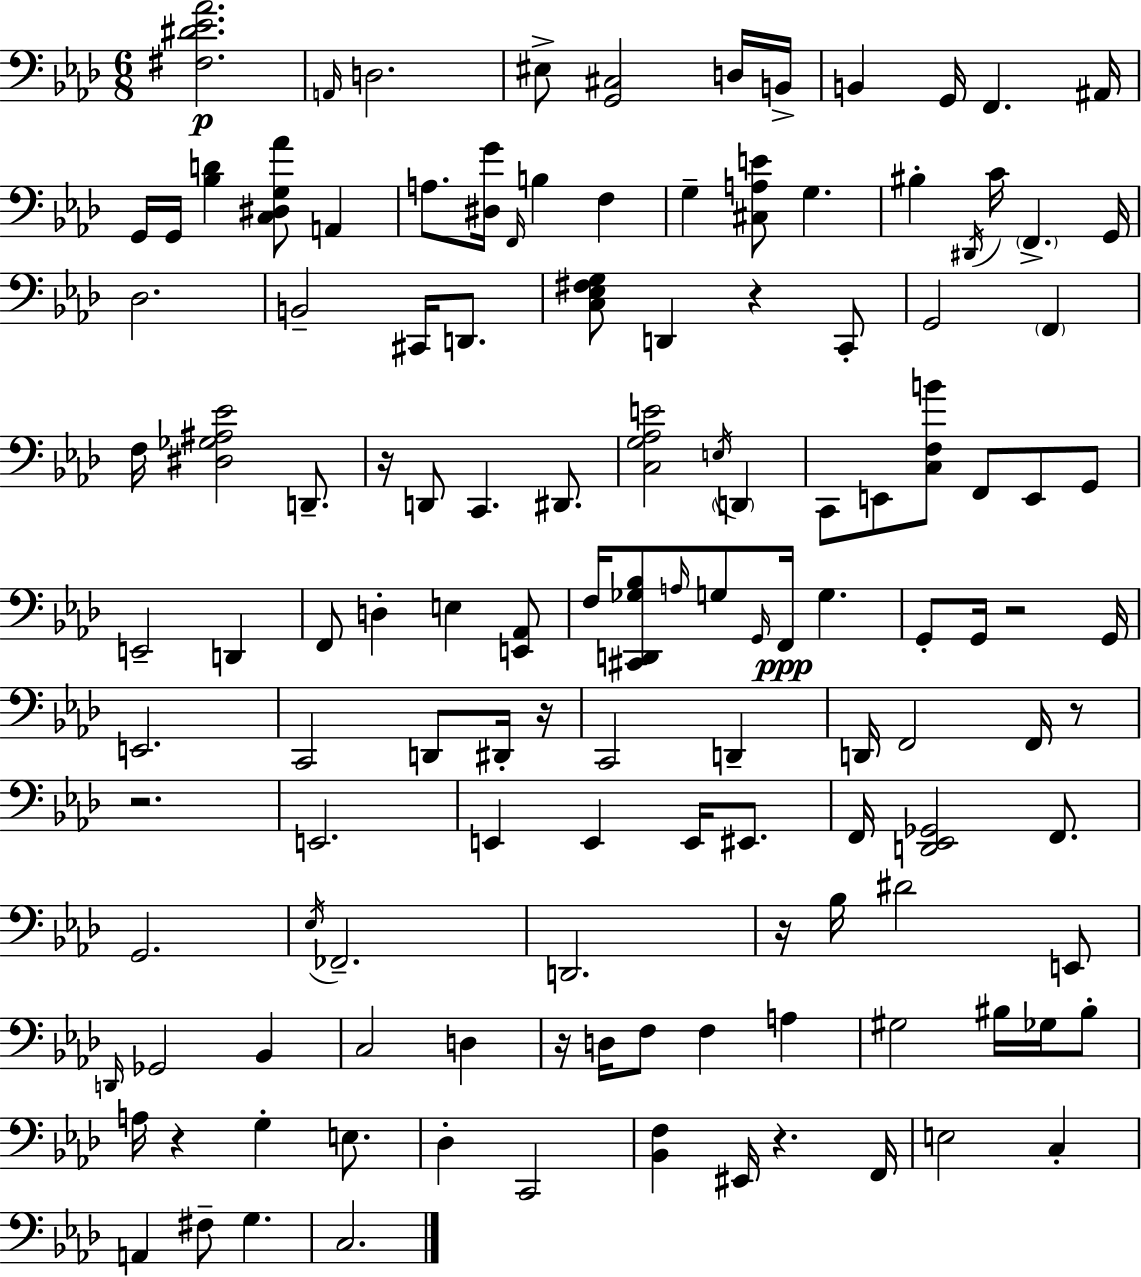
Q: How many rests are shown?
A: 10